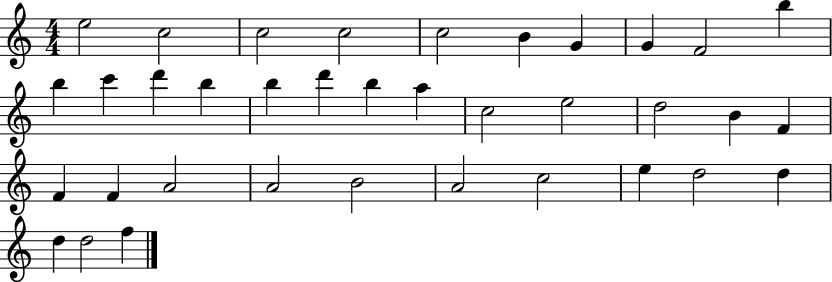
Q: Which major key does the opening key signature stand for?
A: C major